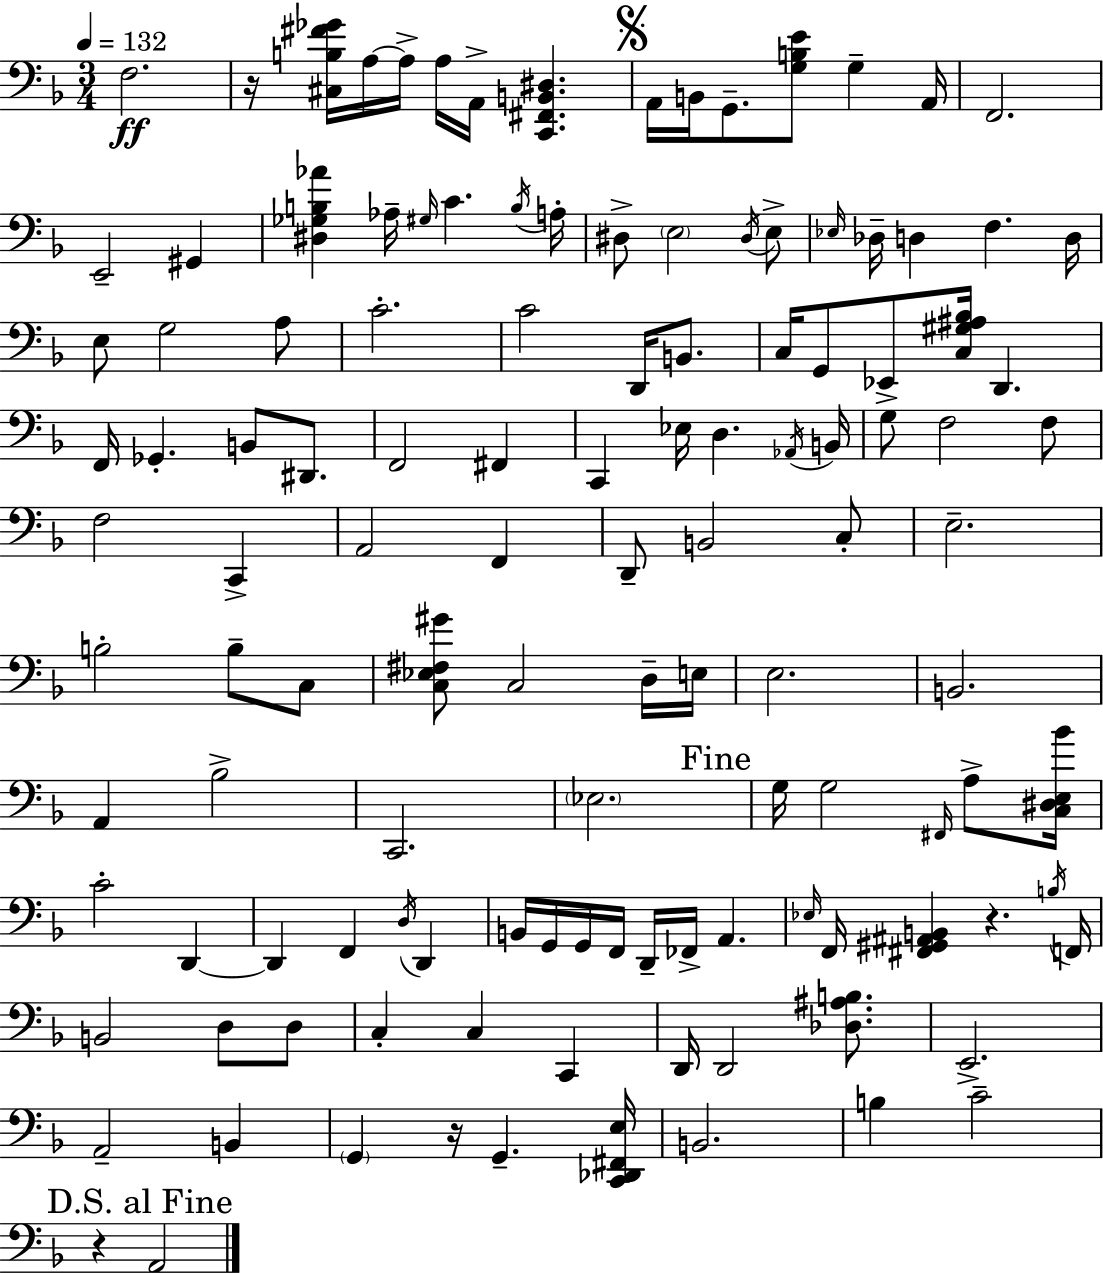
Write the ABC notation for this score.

X:1
T:
M:3/4
L:1/8
Q:1/4=132
K:Dm clef=bass
!ff!F,6 | z/2 [^C,=B,^F_G]/2 A,/2- !accent!A,/2 A,/2 !accent!A,,/2 [=C,,^F,,=B,,^D,]3 !segno!| A,,/2 =B,,/2 !tenuto!G,,3/2 [G,=B,E] !tenuto!G,2 A,,/2 | F,,6 |
!tenuto!E,,4 ^G,,2 | [^D,_G,=B,_A]2 !tenuto!_A,/2 {^G,/2} C3 {/=B,/2} .=A,/2 | !accent!^D, E,4 {/^D,/2} !accent!E, | {_E,/2} !tenuto!_D,/2 =D,2 F,3 =D,/2 |
E, G,4 A, | .C6 | C4 D,,/2 =B,,3/2 | C,/2 G,, !accent!_E,, [C,^G,^A,B,]/2 D,,3 |
F,,/2 ._G,,3 =B,, ^D,,3/2 | F,,4 ^F,,2 | C,,2 _E,/2 D,3 {/_A,,/2} =B,,/2 | G, F,4 F, |
F,4 !accent!C,,2 | A,,4 F,,2 | !tenuto!D,, =B,,4 .C, | !tenuto!E,6 |
.=B,4 !tenuto!=B, C, | [C,_E,^F,^G] C,4 !tenuto!D,/2 =E,/2 | E,6 | =B,,6 |
A,,2 !accent!B,4 | C,,6 | _E,6 "^Fine"| G,/2 G,4 {^F,,/2} !accent!A, [C,^D,E,B]/2 |
.C4 D,,2- | D,,2 F,,2 {/D,/2} D,,2 | =B,,/2 G,,/2 G,,/2 F,,/2 !tenuto!D,,/2 !accent!_F,,/2 A,,3 | {_E,/2} F,,/2 [^F,,^G,,^A,,=B,,]2 z3 {/=B,/2} =F,,/2 |
=B,,4 D, D, | .C,2 C,2 C,,2 | D,,/2 D,,4 [_D,^A,=B,]3/2 | !accent!E,,6 |
!tenuto!A,,4 =B,,2 | G,,2 z/2 !tenuto!G,,3 [C,,_D,,^F,,E,]/2 | =B,,6 | =B,2 !tenuto!C4 |
z2 A,,4 "^D.S. al Fine"|]